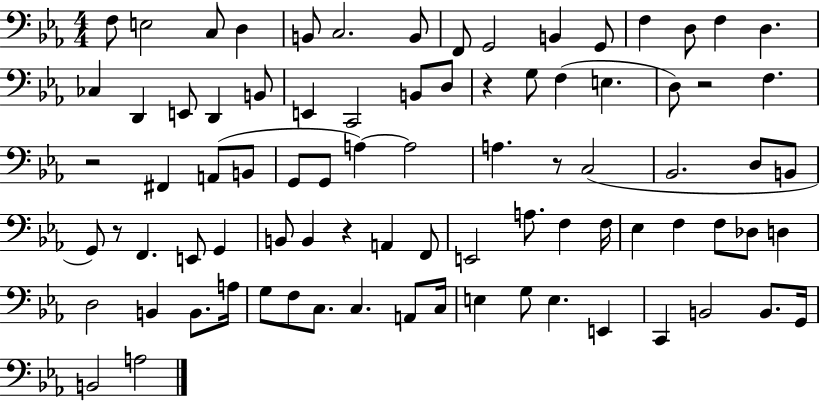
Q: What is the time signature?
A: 4/4